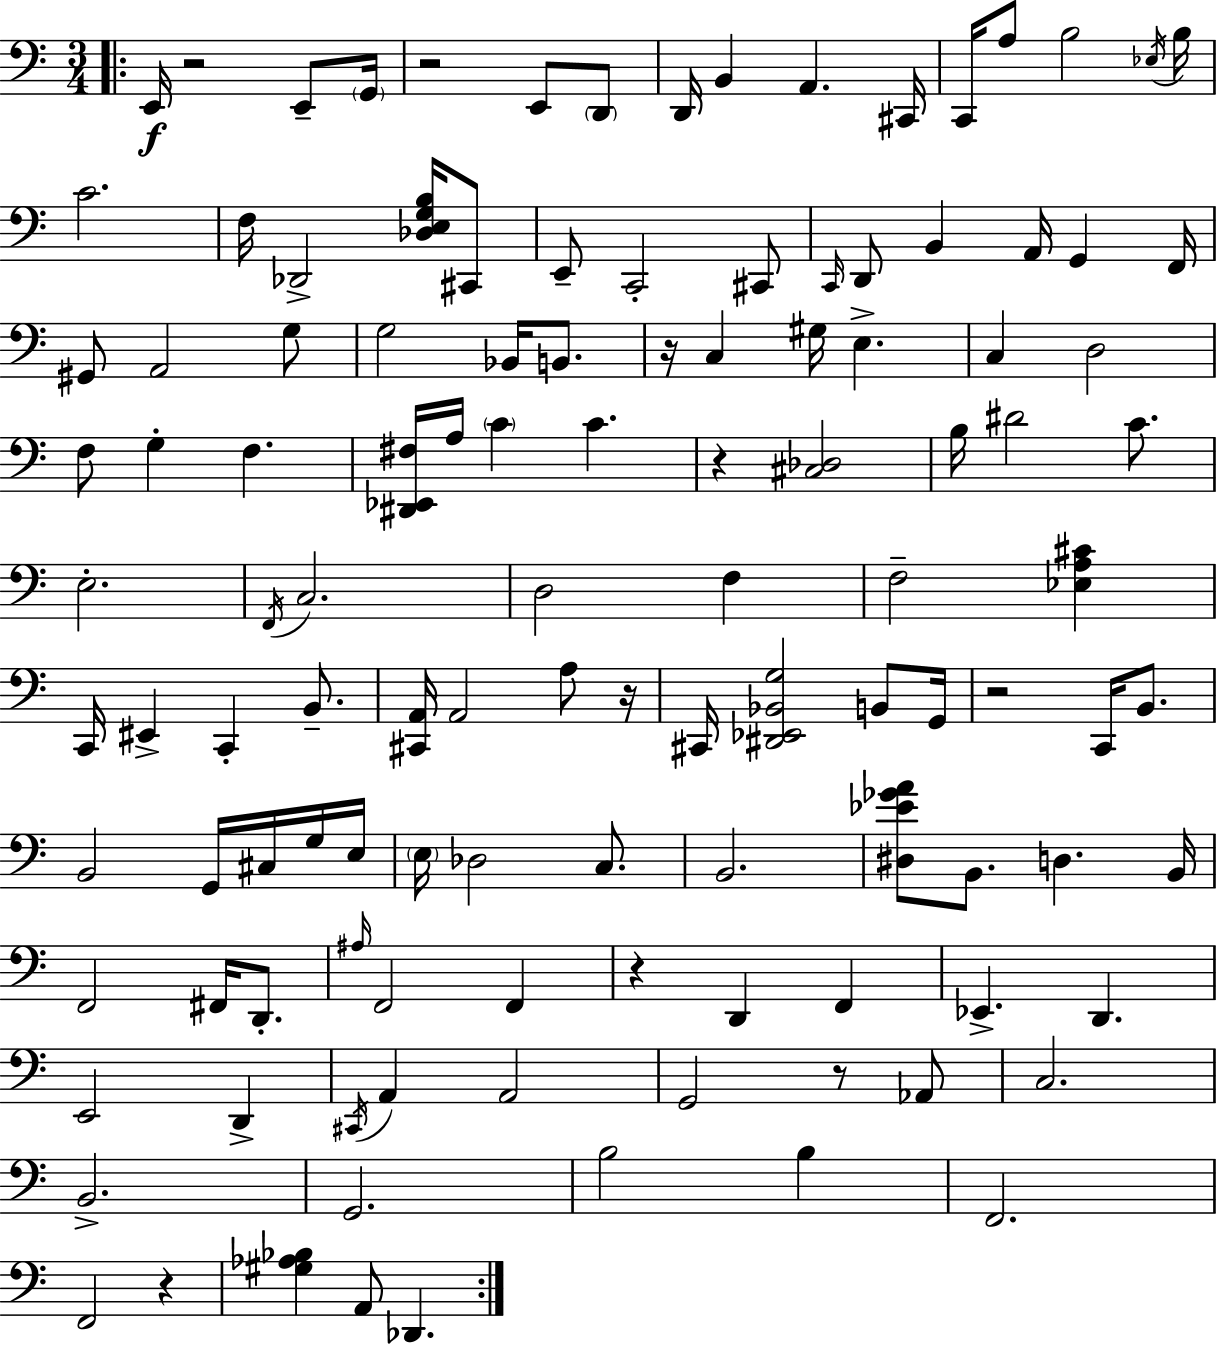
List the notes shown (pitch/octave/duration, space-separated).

E2/s R/h E2/e G2/s R/h E2/e D2/e D2/s B2/q A2/q. C#2/s C2/s A3/e B3/h {Eb3/s} B3/s C4/h. F3/s Db2/h [Db3,E3,G3,B3]/s C#2/e E2/e C2/h C#2/e {C2/s} D2/e B2/q A2/s G2/q F2/s G#2/e A2/h G3/e G3/h Bb2/s B2/e. R/s C3/q G#3/s E3/q. C3/q D3/h F3/e G3/q F3/q. [D#2,Eb2,F#3]/s A3/s C4/q C4/q. R/q [C#3,Db3]/h B3/s D#4/h C4/e. E3/h. {F2/s} C3/h. D3/h F3/q F3/h [Eb3,A3,C#4]/q C2/s E#2/q C2/q B2/e. [C#2,A2]/s A2/h A3/e R/s C#2/s [D#2,Eb2,Bb2,G3]/h B2/e G2/s R/h C2/s B2/e. B2/h G2/s C#3/s G3/s E3/s E3/s Db3/h C3/e. B2/h. [D#3,Eb4,Gb4,A4]/e B2/e. D3/q. B2/s F2/h F#2/s D2/e. {A#3/s} F2/h F2/q R/q D2/q F2/q Eb2/q. D2/q. E2/h D2/q {C#2/s} A2/q A2/h G2/h R/e Ab2/e C3/h. B2/h. G2/h. B3/h B3/q F2/h. F2/h R/q [G#3,Ab3,Bb3]/q A2/e Db2/q.